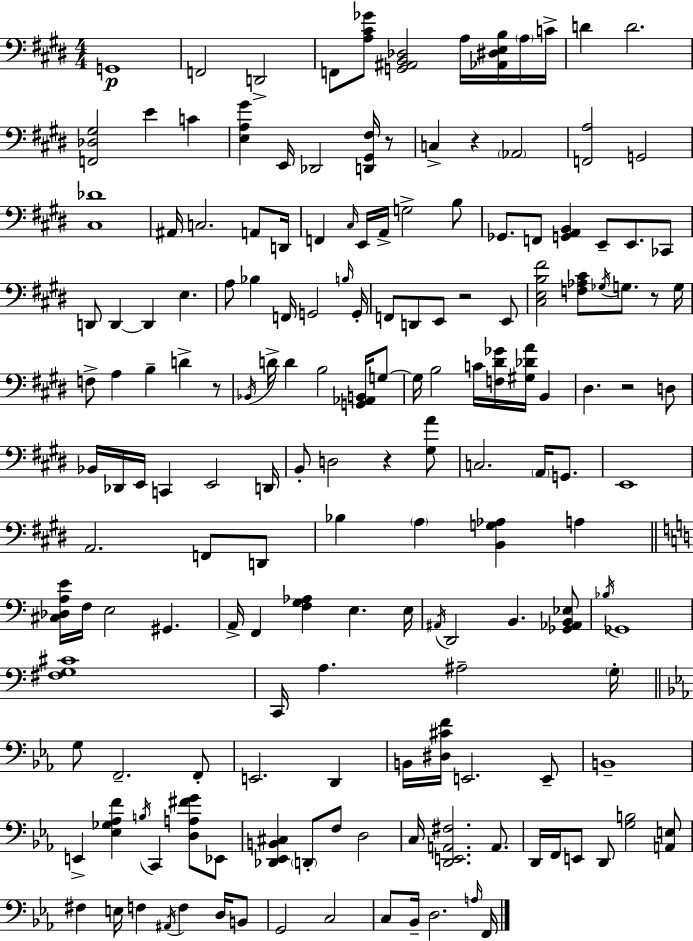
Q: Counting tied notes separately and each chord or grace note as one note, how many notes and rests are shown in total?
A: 167